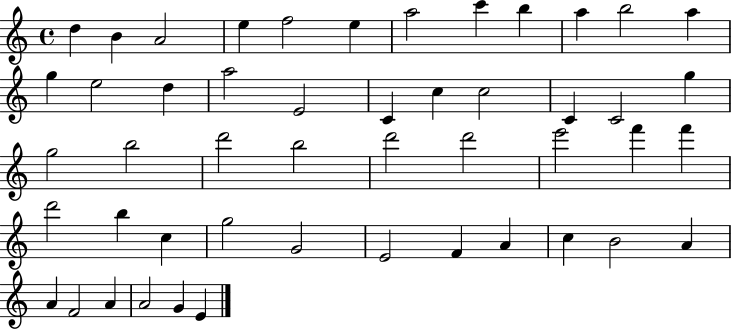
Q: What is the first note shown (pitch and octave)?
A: D5